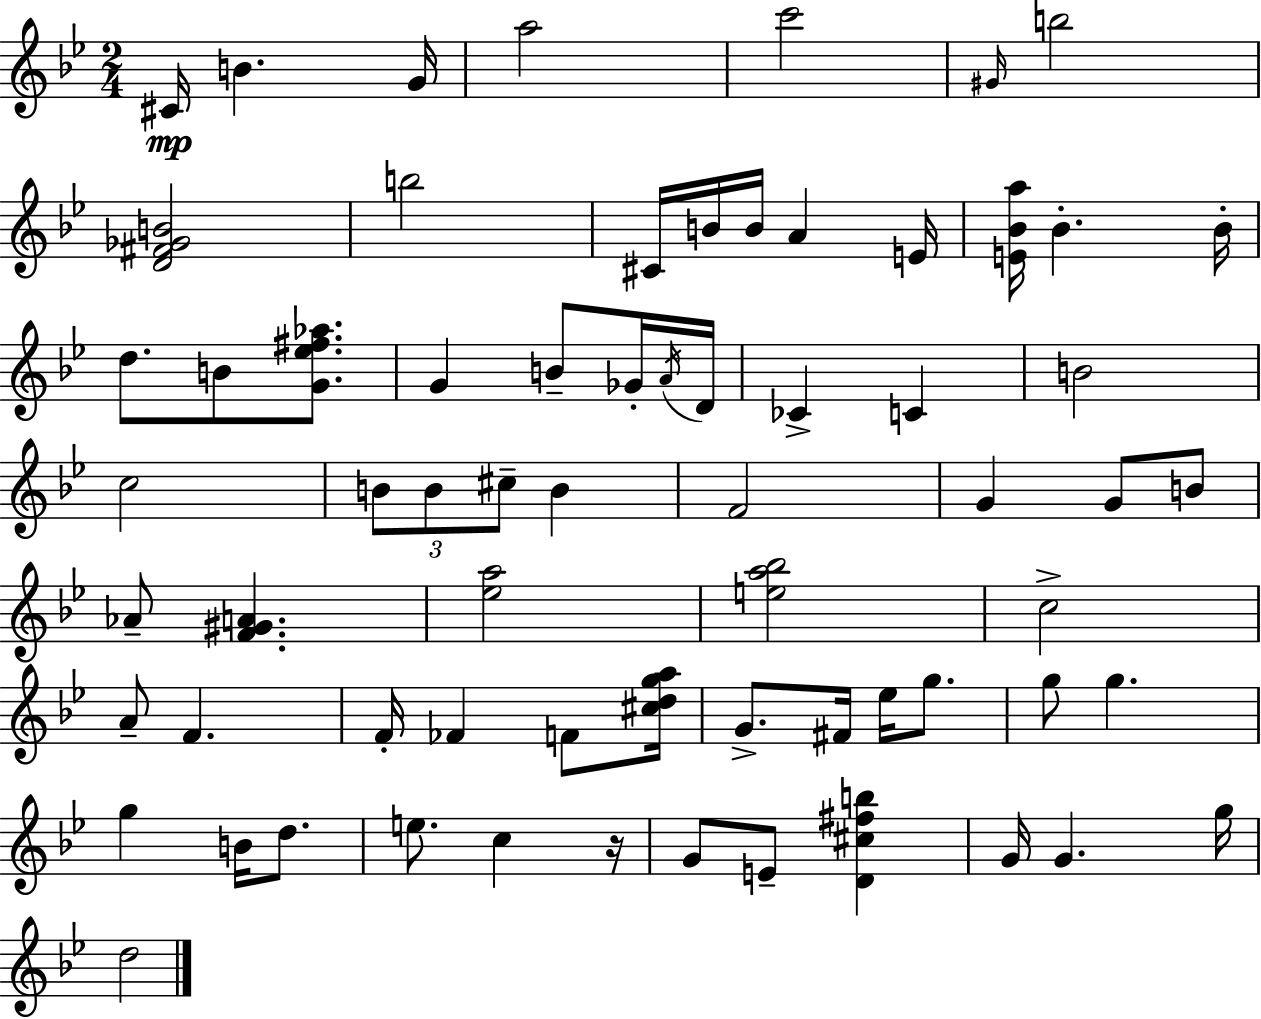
X:1
T:
M:2/4
L:1/8
K:Gm
!mp!^C/2 =B3 G/2 | a4 | c'4 | {^G/2} =b4 |
[D^F_G=B]4 | =b4 | ^C/2 =B/2 =B/2 A2 =E/2 | [=EBa]/2 .B3 .B/2 |
d3/2 =B [Ge^f_a]3/2 | G2 !tenuto!=B ._G/2 {/A/2} D/2 | !accent!_C2 =C2 | =B4 |
c4 | (3=B =B !tenuto!^c =B2 | F4 | G2 G =B |
!tenuto!_A [F^G=A]3 | [ea]4 | [=eab]4 | !accent!c4 |
!tenuto!A F3 | .F/2 _F2 =F [^cdga]/2 | !accent!G3/2 ^F/2 e/2 g3/2 | g g3 |
g2 =B/2 d3/2 | =e3/2 c2 z/2 | G !tenuto!=E [D^c^f=b]2 | G/2 G3 g/2 |
d4 |]